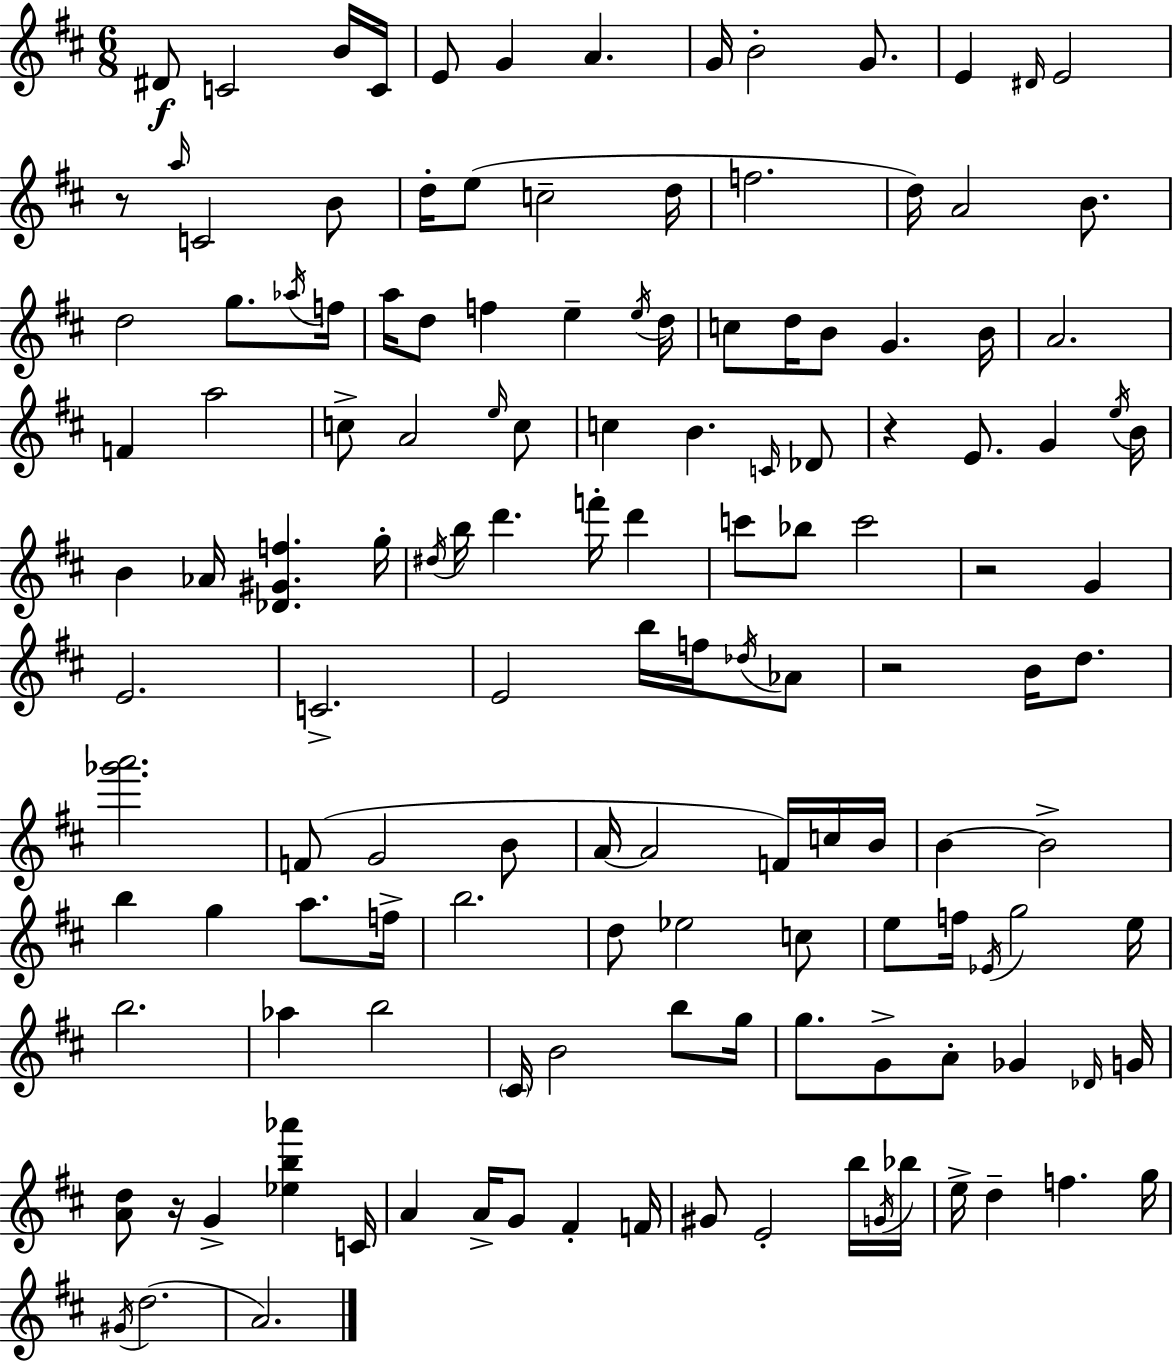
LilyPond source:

{
  \clef treble
  \numericTimeSignature
  \time 6/8
  \key d \major
  dis'8\f c'2 b'16 c'16 | e'8 g'4 a'4. | g'16 b'2-. g'8. | e'4 \grace { dis'16 } e'2 | \break r8 \grace { a''16 } c'2 b'8 | d''16-. e''8( c''2-- d''16 | f''2. | d''16) a'2 b'8. | \break d''2 g''8. \acciaccatura { aes''16 } f''16 | a''16 d''8 f''4 e''4-- \acciaccatura { e''16 } d''16 | c''8 d''16 b'8 g'4. b'16 | a'2. | \break f'4 a''2 | c''8-> a'2 \grace { e''16 } c''8 | c''4 b'4. \grace { c'16 } des'8 | r4 e'8. g'4 \acciaccatura { e''16 } b'16 | \break b'4 aes'16 <des' gis' f''>4. g''16-. | \acciaccatura { dis''16 } b''16 d'''4. f'''16-. d'''4 | c'''8 bes''8 c'''2 | r2 g'4 | \break e'2. | c'2.-> | e'2 b''16 f''16 \acciaccatura { des''16 } aes'8 | r2 b'16 d''8. | \break <ges''' a'''>2. | f'8( g'2 b'8 | a'16~ a'2 f'16) c''16 b'16 | b'4~ b'2-> | \break b''4 g''4 a''8. f''16-> | b''2. | d''8 ees''2 c''8 | e''8 f''16 \acciaccatura { ees'16 } g''2 e''16 | \break b''2. | aes''4 b''2 | \parenthesize cis'16 b'2 b''8 g''16 | g''8. g'8-> a'8-. ges'4 \grace { des'16 } g'16 | \break <a' d''>8 r16 g'4-> <ees'' b'' aes'''>4 c'16 | a'4 a'16-> g'8 fis'4-. f'16 | gis'8 e'2-. b''16 \acciaccatura { g'16 } bes''16 | e''16-> d''4-- f''4. g''16 | \break \acciaccatura { gis'16 }( d''2. | a'2.) | \bar "|."
}